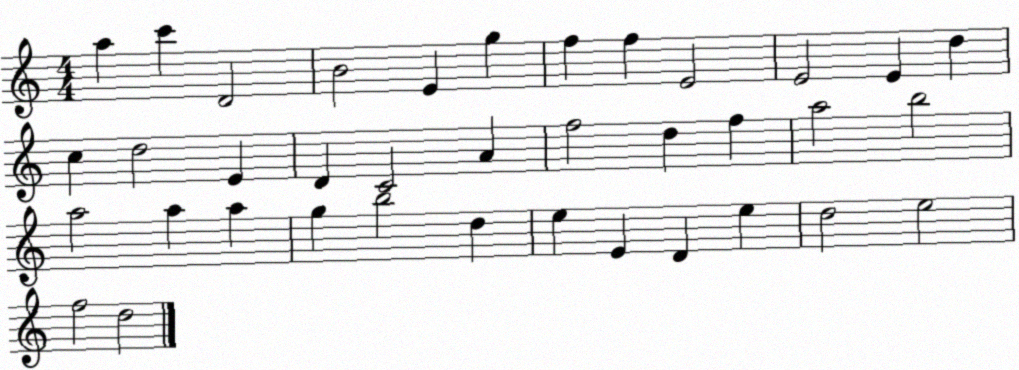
X:1
T:
M:4/4
L:1/8
K:C
a2 c'2 D4 | B4 E2 g2 | f2 f2 E4 | E4 E2 d2 |
c2 d4 E2 | D2 C4 A2 | f4 d2 f2 | a4 b4 |
a4 a2 a2 | g2 b4 d2 | e2 E2 D2 e2 | d4 e4 |
f4 d4 |]